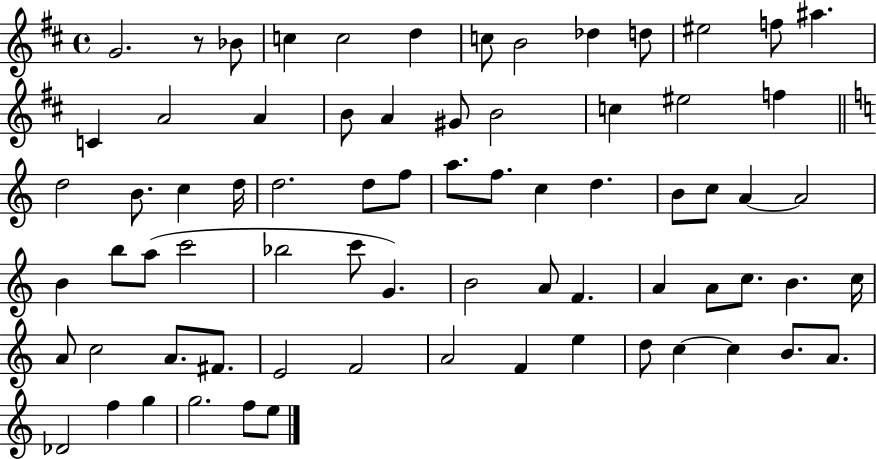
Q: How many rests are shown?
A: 1